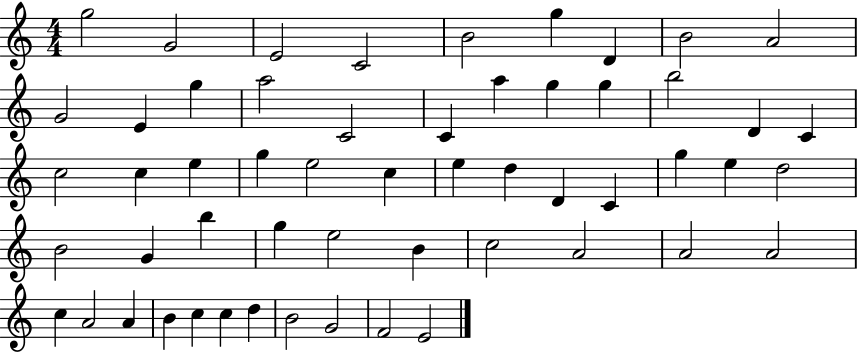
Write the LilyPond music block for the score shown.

{
  \clef treble
  \numericTimeSignature
  \time 4/4
  \key c \major
  g''2 g'2 | e'2 c'2 | b'2 g''4 d'4 | b'2 a'2 | \break g'2 e'4 g''4 | a''2 c'2 | c'4 a''4 g''4 g''4 | b''2 d'4 c'4 | \break c''2 c''4 e''4 | g''4 e''2 c''4 | e''4 d''4 d'4 c'4 | g''4 e''4 d''2 | \break b'2 g'4 b''4 | g''4 e''2 b'4 | c''2 a'2 | a'2 a'2 | \break c''4 a'2 a'4 | b'4 c''4 c''4 d''4 | b'2 g'2 | f'2 e'2 | \break \bar "|."
}